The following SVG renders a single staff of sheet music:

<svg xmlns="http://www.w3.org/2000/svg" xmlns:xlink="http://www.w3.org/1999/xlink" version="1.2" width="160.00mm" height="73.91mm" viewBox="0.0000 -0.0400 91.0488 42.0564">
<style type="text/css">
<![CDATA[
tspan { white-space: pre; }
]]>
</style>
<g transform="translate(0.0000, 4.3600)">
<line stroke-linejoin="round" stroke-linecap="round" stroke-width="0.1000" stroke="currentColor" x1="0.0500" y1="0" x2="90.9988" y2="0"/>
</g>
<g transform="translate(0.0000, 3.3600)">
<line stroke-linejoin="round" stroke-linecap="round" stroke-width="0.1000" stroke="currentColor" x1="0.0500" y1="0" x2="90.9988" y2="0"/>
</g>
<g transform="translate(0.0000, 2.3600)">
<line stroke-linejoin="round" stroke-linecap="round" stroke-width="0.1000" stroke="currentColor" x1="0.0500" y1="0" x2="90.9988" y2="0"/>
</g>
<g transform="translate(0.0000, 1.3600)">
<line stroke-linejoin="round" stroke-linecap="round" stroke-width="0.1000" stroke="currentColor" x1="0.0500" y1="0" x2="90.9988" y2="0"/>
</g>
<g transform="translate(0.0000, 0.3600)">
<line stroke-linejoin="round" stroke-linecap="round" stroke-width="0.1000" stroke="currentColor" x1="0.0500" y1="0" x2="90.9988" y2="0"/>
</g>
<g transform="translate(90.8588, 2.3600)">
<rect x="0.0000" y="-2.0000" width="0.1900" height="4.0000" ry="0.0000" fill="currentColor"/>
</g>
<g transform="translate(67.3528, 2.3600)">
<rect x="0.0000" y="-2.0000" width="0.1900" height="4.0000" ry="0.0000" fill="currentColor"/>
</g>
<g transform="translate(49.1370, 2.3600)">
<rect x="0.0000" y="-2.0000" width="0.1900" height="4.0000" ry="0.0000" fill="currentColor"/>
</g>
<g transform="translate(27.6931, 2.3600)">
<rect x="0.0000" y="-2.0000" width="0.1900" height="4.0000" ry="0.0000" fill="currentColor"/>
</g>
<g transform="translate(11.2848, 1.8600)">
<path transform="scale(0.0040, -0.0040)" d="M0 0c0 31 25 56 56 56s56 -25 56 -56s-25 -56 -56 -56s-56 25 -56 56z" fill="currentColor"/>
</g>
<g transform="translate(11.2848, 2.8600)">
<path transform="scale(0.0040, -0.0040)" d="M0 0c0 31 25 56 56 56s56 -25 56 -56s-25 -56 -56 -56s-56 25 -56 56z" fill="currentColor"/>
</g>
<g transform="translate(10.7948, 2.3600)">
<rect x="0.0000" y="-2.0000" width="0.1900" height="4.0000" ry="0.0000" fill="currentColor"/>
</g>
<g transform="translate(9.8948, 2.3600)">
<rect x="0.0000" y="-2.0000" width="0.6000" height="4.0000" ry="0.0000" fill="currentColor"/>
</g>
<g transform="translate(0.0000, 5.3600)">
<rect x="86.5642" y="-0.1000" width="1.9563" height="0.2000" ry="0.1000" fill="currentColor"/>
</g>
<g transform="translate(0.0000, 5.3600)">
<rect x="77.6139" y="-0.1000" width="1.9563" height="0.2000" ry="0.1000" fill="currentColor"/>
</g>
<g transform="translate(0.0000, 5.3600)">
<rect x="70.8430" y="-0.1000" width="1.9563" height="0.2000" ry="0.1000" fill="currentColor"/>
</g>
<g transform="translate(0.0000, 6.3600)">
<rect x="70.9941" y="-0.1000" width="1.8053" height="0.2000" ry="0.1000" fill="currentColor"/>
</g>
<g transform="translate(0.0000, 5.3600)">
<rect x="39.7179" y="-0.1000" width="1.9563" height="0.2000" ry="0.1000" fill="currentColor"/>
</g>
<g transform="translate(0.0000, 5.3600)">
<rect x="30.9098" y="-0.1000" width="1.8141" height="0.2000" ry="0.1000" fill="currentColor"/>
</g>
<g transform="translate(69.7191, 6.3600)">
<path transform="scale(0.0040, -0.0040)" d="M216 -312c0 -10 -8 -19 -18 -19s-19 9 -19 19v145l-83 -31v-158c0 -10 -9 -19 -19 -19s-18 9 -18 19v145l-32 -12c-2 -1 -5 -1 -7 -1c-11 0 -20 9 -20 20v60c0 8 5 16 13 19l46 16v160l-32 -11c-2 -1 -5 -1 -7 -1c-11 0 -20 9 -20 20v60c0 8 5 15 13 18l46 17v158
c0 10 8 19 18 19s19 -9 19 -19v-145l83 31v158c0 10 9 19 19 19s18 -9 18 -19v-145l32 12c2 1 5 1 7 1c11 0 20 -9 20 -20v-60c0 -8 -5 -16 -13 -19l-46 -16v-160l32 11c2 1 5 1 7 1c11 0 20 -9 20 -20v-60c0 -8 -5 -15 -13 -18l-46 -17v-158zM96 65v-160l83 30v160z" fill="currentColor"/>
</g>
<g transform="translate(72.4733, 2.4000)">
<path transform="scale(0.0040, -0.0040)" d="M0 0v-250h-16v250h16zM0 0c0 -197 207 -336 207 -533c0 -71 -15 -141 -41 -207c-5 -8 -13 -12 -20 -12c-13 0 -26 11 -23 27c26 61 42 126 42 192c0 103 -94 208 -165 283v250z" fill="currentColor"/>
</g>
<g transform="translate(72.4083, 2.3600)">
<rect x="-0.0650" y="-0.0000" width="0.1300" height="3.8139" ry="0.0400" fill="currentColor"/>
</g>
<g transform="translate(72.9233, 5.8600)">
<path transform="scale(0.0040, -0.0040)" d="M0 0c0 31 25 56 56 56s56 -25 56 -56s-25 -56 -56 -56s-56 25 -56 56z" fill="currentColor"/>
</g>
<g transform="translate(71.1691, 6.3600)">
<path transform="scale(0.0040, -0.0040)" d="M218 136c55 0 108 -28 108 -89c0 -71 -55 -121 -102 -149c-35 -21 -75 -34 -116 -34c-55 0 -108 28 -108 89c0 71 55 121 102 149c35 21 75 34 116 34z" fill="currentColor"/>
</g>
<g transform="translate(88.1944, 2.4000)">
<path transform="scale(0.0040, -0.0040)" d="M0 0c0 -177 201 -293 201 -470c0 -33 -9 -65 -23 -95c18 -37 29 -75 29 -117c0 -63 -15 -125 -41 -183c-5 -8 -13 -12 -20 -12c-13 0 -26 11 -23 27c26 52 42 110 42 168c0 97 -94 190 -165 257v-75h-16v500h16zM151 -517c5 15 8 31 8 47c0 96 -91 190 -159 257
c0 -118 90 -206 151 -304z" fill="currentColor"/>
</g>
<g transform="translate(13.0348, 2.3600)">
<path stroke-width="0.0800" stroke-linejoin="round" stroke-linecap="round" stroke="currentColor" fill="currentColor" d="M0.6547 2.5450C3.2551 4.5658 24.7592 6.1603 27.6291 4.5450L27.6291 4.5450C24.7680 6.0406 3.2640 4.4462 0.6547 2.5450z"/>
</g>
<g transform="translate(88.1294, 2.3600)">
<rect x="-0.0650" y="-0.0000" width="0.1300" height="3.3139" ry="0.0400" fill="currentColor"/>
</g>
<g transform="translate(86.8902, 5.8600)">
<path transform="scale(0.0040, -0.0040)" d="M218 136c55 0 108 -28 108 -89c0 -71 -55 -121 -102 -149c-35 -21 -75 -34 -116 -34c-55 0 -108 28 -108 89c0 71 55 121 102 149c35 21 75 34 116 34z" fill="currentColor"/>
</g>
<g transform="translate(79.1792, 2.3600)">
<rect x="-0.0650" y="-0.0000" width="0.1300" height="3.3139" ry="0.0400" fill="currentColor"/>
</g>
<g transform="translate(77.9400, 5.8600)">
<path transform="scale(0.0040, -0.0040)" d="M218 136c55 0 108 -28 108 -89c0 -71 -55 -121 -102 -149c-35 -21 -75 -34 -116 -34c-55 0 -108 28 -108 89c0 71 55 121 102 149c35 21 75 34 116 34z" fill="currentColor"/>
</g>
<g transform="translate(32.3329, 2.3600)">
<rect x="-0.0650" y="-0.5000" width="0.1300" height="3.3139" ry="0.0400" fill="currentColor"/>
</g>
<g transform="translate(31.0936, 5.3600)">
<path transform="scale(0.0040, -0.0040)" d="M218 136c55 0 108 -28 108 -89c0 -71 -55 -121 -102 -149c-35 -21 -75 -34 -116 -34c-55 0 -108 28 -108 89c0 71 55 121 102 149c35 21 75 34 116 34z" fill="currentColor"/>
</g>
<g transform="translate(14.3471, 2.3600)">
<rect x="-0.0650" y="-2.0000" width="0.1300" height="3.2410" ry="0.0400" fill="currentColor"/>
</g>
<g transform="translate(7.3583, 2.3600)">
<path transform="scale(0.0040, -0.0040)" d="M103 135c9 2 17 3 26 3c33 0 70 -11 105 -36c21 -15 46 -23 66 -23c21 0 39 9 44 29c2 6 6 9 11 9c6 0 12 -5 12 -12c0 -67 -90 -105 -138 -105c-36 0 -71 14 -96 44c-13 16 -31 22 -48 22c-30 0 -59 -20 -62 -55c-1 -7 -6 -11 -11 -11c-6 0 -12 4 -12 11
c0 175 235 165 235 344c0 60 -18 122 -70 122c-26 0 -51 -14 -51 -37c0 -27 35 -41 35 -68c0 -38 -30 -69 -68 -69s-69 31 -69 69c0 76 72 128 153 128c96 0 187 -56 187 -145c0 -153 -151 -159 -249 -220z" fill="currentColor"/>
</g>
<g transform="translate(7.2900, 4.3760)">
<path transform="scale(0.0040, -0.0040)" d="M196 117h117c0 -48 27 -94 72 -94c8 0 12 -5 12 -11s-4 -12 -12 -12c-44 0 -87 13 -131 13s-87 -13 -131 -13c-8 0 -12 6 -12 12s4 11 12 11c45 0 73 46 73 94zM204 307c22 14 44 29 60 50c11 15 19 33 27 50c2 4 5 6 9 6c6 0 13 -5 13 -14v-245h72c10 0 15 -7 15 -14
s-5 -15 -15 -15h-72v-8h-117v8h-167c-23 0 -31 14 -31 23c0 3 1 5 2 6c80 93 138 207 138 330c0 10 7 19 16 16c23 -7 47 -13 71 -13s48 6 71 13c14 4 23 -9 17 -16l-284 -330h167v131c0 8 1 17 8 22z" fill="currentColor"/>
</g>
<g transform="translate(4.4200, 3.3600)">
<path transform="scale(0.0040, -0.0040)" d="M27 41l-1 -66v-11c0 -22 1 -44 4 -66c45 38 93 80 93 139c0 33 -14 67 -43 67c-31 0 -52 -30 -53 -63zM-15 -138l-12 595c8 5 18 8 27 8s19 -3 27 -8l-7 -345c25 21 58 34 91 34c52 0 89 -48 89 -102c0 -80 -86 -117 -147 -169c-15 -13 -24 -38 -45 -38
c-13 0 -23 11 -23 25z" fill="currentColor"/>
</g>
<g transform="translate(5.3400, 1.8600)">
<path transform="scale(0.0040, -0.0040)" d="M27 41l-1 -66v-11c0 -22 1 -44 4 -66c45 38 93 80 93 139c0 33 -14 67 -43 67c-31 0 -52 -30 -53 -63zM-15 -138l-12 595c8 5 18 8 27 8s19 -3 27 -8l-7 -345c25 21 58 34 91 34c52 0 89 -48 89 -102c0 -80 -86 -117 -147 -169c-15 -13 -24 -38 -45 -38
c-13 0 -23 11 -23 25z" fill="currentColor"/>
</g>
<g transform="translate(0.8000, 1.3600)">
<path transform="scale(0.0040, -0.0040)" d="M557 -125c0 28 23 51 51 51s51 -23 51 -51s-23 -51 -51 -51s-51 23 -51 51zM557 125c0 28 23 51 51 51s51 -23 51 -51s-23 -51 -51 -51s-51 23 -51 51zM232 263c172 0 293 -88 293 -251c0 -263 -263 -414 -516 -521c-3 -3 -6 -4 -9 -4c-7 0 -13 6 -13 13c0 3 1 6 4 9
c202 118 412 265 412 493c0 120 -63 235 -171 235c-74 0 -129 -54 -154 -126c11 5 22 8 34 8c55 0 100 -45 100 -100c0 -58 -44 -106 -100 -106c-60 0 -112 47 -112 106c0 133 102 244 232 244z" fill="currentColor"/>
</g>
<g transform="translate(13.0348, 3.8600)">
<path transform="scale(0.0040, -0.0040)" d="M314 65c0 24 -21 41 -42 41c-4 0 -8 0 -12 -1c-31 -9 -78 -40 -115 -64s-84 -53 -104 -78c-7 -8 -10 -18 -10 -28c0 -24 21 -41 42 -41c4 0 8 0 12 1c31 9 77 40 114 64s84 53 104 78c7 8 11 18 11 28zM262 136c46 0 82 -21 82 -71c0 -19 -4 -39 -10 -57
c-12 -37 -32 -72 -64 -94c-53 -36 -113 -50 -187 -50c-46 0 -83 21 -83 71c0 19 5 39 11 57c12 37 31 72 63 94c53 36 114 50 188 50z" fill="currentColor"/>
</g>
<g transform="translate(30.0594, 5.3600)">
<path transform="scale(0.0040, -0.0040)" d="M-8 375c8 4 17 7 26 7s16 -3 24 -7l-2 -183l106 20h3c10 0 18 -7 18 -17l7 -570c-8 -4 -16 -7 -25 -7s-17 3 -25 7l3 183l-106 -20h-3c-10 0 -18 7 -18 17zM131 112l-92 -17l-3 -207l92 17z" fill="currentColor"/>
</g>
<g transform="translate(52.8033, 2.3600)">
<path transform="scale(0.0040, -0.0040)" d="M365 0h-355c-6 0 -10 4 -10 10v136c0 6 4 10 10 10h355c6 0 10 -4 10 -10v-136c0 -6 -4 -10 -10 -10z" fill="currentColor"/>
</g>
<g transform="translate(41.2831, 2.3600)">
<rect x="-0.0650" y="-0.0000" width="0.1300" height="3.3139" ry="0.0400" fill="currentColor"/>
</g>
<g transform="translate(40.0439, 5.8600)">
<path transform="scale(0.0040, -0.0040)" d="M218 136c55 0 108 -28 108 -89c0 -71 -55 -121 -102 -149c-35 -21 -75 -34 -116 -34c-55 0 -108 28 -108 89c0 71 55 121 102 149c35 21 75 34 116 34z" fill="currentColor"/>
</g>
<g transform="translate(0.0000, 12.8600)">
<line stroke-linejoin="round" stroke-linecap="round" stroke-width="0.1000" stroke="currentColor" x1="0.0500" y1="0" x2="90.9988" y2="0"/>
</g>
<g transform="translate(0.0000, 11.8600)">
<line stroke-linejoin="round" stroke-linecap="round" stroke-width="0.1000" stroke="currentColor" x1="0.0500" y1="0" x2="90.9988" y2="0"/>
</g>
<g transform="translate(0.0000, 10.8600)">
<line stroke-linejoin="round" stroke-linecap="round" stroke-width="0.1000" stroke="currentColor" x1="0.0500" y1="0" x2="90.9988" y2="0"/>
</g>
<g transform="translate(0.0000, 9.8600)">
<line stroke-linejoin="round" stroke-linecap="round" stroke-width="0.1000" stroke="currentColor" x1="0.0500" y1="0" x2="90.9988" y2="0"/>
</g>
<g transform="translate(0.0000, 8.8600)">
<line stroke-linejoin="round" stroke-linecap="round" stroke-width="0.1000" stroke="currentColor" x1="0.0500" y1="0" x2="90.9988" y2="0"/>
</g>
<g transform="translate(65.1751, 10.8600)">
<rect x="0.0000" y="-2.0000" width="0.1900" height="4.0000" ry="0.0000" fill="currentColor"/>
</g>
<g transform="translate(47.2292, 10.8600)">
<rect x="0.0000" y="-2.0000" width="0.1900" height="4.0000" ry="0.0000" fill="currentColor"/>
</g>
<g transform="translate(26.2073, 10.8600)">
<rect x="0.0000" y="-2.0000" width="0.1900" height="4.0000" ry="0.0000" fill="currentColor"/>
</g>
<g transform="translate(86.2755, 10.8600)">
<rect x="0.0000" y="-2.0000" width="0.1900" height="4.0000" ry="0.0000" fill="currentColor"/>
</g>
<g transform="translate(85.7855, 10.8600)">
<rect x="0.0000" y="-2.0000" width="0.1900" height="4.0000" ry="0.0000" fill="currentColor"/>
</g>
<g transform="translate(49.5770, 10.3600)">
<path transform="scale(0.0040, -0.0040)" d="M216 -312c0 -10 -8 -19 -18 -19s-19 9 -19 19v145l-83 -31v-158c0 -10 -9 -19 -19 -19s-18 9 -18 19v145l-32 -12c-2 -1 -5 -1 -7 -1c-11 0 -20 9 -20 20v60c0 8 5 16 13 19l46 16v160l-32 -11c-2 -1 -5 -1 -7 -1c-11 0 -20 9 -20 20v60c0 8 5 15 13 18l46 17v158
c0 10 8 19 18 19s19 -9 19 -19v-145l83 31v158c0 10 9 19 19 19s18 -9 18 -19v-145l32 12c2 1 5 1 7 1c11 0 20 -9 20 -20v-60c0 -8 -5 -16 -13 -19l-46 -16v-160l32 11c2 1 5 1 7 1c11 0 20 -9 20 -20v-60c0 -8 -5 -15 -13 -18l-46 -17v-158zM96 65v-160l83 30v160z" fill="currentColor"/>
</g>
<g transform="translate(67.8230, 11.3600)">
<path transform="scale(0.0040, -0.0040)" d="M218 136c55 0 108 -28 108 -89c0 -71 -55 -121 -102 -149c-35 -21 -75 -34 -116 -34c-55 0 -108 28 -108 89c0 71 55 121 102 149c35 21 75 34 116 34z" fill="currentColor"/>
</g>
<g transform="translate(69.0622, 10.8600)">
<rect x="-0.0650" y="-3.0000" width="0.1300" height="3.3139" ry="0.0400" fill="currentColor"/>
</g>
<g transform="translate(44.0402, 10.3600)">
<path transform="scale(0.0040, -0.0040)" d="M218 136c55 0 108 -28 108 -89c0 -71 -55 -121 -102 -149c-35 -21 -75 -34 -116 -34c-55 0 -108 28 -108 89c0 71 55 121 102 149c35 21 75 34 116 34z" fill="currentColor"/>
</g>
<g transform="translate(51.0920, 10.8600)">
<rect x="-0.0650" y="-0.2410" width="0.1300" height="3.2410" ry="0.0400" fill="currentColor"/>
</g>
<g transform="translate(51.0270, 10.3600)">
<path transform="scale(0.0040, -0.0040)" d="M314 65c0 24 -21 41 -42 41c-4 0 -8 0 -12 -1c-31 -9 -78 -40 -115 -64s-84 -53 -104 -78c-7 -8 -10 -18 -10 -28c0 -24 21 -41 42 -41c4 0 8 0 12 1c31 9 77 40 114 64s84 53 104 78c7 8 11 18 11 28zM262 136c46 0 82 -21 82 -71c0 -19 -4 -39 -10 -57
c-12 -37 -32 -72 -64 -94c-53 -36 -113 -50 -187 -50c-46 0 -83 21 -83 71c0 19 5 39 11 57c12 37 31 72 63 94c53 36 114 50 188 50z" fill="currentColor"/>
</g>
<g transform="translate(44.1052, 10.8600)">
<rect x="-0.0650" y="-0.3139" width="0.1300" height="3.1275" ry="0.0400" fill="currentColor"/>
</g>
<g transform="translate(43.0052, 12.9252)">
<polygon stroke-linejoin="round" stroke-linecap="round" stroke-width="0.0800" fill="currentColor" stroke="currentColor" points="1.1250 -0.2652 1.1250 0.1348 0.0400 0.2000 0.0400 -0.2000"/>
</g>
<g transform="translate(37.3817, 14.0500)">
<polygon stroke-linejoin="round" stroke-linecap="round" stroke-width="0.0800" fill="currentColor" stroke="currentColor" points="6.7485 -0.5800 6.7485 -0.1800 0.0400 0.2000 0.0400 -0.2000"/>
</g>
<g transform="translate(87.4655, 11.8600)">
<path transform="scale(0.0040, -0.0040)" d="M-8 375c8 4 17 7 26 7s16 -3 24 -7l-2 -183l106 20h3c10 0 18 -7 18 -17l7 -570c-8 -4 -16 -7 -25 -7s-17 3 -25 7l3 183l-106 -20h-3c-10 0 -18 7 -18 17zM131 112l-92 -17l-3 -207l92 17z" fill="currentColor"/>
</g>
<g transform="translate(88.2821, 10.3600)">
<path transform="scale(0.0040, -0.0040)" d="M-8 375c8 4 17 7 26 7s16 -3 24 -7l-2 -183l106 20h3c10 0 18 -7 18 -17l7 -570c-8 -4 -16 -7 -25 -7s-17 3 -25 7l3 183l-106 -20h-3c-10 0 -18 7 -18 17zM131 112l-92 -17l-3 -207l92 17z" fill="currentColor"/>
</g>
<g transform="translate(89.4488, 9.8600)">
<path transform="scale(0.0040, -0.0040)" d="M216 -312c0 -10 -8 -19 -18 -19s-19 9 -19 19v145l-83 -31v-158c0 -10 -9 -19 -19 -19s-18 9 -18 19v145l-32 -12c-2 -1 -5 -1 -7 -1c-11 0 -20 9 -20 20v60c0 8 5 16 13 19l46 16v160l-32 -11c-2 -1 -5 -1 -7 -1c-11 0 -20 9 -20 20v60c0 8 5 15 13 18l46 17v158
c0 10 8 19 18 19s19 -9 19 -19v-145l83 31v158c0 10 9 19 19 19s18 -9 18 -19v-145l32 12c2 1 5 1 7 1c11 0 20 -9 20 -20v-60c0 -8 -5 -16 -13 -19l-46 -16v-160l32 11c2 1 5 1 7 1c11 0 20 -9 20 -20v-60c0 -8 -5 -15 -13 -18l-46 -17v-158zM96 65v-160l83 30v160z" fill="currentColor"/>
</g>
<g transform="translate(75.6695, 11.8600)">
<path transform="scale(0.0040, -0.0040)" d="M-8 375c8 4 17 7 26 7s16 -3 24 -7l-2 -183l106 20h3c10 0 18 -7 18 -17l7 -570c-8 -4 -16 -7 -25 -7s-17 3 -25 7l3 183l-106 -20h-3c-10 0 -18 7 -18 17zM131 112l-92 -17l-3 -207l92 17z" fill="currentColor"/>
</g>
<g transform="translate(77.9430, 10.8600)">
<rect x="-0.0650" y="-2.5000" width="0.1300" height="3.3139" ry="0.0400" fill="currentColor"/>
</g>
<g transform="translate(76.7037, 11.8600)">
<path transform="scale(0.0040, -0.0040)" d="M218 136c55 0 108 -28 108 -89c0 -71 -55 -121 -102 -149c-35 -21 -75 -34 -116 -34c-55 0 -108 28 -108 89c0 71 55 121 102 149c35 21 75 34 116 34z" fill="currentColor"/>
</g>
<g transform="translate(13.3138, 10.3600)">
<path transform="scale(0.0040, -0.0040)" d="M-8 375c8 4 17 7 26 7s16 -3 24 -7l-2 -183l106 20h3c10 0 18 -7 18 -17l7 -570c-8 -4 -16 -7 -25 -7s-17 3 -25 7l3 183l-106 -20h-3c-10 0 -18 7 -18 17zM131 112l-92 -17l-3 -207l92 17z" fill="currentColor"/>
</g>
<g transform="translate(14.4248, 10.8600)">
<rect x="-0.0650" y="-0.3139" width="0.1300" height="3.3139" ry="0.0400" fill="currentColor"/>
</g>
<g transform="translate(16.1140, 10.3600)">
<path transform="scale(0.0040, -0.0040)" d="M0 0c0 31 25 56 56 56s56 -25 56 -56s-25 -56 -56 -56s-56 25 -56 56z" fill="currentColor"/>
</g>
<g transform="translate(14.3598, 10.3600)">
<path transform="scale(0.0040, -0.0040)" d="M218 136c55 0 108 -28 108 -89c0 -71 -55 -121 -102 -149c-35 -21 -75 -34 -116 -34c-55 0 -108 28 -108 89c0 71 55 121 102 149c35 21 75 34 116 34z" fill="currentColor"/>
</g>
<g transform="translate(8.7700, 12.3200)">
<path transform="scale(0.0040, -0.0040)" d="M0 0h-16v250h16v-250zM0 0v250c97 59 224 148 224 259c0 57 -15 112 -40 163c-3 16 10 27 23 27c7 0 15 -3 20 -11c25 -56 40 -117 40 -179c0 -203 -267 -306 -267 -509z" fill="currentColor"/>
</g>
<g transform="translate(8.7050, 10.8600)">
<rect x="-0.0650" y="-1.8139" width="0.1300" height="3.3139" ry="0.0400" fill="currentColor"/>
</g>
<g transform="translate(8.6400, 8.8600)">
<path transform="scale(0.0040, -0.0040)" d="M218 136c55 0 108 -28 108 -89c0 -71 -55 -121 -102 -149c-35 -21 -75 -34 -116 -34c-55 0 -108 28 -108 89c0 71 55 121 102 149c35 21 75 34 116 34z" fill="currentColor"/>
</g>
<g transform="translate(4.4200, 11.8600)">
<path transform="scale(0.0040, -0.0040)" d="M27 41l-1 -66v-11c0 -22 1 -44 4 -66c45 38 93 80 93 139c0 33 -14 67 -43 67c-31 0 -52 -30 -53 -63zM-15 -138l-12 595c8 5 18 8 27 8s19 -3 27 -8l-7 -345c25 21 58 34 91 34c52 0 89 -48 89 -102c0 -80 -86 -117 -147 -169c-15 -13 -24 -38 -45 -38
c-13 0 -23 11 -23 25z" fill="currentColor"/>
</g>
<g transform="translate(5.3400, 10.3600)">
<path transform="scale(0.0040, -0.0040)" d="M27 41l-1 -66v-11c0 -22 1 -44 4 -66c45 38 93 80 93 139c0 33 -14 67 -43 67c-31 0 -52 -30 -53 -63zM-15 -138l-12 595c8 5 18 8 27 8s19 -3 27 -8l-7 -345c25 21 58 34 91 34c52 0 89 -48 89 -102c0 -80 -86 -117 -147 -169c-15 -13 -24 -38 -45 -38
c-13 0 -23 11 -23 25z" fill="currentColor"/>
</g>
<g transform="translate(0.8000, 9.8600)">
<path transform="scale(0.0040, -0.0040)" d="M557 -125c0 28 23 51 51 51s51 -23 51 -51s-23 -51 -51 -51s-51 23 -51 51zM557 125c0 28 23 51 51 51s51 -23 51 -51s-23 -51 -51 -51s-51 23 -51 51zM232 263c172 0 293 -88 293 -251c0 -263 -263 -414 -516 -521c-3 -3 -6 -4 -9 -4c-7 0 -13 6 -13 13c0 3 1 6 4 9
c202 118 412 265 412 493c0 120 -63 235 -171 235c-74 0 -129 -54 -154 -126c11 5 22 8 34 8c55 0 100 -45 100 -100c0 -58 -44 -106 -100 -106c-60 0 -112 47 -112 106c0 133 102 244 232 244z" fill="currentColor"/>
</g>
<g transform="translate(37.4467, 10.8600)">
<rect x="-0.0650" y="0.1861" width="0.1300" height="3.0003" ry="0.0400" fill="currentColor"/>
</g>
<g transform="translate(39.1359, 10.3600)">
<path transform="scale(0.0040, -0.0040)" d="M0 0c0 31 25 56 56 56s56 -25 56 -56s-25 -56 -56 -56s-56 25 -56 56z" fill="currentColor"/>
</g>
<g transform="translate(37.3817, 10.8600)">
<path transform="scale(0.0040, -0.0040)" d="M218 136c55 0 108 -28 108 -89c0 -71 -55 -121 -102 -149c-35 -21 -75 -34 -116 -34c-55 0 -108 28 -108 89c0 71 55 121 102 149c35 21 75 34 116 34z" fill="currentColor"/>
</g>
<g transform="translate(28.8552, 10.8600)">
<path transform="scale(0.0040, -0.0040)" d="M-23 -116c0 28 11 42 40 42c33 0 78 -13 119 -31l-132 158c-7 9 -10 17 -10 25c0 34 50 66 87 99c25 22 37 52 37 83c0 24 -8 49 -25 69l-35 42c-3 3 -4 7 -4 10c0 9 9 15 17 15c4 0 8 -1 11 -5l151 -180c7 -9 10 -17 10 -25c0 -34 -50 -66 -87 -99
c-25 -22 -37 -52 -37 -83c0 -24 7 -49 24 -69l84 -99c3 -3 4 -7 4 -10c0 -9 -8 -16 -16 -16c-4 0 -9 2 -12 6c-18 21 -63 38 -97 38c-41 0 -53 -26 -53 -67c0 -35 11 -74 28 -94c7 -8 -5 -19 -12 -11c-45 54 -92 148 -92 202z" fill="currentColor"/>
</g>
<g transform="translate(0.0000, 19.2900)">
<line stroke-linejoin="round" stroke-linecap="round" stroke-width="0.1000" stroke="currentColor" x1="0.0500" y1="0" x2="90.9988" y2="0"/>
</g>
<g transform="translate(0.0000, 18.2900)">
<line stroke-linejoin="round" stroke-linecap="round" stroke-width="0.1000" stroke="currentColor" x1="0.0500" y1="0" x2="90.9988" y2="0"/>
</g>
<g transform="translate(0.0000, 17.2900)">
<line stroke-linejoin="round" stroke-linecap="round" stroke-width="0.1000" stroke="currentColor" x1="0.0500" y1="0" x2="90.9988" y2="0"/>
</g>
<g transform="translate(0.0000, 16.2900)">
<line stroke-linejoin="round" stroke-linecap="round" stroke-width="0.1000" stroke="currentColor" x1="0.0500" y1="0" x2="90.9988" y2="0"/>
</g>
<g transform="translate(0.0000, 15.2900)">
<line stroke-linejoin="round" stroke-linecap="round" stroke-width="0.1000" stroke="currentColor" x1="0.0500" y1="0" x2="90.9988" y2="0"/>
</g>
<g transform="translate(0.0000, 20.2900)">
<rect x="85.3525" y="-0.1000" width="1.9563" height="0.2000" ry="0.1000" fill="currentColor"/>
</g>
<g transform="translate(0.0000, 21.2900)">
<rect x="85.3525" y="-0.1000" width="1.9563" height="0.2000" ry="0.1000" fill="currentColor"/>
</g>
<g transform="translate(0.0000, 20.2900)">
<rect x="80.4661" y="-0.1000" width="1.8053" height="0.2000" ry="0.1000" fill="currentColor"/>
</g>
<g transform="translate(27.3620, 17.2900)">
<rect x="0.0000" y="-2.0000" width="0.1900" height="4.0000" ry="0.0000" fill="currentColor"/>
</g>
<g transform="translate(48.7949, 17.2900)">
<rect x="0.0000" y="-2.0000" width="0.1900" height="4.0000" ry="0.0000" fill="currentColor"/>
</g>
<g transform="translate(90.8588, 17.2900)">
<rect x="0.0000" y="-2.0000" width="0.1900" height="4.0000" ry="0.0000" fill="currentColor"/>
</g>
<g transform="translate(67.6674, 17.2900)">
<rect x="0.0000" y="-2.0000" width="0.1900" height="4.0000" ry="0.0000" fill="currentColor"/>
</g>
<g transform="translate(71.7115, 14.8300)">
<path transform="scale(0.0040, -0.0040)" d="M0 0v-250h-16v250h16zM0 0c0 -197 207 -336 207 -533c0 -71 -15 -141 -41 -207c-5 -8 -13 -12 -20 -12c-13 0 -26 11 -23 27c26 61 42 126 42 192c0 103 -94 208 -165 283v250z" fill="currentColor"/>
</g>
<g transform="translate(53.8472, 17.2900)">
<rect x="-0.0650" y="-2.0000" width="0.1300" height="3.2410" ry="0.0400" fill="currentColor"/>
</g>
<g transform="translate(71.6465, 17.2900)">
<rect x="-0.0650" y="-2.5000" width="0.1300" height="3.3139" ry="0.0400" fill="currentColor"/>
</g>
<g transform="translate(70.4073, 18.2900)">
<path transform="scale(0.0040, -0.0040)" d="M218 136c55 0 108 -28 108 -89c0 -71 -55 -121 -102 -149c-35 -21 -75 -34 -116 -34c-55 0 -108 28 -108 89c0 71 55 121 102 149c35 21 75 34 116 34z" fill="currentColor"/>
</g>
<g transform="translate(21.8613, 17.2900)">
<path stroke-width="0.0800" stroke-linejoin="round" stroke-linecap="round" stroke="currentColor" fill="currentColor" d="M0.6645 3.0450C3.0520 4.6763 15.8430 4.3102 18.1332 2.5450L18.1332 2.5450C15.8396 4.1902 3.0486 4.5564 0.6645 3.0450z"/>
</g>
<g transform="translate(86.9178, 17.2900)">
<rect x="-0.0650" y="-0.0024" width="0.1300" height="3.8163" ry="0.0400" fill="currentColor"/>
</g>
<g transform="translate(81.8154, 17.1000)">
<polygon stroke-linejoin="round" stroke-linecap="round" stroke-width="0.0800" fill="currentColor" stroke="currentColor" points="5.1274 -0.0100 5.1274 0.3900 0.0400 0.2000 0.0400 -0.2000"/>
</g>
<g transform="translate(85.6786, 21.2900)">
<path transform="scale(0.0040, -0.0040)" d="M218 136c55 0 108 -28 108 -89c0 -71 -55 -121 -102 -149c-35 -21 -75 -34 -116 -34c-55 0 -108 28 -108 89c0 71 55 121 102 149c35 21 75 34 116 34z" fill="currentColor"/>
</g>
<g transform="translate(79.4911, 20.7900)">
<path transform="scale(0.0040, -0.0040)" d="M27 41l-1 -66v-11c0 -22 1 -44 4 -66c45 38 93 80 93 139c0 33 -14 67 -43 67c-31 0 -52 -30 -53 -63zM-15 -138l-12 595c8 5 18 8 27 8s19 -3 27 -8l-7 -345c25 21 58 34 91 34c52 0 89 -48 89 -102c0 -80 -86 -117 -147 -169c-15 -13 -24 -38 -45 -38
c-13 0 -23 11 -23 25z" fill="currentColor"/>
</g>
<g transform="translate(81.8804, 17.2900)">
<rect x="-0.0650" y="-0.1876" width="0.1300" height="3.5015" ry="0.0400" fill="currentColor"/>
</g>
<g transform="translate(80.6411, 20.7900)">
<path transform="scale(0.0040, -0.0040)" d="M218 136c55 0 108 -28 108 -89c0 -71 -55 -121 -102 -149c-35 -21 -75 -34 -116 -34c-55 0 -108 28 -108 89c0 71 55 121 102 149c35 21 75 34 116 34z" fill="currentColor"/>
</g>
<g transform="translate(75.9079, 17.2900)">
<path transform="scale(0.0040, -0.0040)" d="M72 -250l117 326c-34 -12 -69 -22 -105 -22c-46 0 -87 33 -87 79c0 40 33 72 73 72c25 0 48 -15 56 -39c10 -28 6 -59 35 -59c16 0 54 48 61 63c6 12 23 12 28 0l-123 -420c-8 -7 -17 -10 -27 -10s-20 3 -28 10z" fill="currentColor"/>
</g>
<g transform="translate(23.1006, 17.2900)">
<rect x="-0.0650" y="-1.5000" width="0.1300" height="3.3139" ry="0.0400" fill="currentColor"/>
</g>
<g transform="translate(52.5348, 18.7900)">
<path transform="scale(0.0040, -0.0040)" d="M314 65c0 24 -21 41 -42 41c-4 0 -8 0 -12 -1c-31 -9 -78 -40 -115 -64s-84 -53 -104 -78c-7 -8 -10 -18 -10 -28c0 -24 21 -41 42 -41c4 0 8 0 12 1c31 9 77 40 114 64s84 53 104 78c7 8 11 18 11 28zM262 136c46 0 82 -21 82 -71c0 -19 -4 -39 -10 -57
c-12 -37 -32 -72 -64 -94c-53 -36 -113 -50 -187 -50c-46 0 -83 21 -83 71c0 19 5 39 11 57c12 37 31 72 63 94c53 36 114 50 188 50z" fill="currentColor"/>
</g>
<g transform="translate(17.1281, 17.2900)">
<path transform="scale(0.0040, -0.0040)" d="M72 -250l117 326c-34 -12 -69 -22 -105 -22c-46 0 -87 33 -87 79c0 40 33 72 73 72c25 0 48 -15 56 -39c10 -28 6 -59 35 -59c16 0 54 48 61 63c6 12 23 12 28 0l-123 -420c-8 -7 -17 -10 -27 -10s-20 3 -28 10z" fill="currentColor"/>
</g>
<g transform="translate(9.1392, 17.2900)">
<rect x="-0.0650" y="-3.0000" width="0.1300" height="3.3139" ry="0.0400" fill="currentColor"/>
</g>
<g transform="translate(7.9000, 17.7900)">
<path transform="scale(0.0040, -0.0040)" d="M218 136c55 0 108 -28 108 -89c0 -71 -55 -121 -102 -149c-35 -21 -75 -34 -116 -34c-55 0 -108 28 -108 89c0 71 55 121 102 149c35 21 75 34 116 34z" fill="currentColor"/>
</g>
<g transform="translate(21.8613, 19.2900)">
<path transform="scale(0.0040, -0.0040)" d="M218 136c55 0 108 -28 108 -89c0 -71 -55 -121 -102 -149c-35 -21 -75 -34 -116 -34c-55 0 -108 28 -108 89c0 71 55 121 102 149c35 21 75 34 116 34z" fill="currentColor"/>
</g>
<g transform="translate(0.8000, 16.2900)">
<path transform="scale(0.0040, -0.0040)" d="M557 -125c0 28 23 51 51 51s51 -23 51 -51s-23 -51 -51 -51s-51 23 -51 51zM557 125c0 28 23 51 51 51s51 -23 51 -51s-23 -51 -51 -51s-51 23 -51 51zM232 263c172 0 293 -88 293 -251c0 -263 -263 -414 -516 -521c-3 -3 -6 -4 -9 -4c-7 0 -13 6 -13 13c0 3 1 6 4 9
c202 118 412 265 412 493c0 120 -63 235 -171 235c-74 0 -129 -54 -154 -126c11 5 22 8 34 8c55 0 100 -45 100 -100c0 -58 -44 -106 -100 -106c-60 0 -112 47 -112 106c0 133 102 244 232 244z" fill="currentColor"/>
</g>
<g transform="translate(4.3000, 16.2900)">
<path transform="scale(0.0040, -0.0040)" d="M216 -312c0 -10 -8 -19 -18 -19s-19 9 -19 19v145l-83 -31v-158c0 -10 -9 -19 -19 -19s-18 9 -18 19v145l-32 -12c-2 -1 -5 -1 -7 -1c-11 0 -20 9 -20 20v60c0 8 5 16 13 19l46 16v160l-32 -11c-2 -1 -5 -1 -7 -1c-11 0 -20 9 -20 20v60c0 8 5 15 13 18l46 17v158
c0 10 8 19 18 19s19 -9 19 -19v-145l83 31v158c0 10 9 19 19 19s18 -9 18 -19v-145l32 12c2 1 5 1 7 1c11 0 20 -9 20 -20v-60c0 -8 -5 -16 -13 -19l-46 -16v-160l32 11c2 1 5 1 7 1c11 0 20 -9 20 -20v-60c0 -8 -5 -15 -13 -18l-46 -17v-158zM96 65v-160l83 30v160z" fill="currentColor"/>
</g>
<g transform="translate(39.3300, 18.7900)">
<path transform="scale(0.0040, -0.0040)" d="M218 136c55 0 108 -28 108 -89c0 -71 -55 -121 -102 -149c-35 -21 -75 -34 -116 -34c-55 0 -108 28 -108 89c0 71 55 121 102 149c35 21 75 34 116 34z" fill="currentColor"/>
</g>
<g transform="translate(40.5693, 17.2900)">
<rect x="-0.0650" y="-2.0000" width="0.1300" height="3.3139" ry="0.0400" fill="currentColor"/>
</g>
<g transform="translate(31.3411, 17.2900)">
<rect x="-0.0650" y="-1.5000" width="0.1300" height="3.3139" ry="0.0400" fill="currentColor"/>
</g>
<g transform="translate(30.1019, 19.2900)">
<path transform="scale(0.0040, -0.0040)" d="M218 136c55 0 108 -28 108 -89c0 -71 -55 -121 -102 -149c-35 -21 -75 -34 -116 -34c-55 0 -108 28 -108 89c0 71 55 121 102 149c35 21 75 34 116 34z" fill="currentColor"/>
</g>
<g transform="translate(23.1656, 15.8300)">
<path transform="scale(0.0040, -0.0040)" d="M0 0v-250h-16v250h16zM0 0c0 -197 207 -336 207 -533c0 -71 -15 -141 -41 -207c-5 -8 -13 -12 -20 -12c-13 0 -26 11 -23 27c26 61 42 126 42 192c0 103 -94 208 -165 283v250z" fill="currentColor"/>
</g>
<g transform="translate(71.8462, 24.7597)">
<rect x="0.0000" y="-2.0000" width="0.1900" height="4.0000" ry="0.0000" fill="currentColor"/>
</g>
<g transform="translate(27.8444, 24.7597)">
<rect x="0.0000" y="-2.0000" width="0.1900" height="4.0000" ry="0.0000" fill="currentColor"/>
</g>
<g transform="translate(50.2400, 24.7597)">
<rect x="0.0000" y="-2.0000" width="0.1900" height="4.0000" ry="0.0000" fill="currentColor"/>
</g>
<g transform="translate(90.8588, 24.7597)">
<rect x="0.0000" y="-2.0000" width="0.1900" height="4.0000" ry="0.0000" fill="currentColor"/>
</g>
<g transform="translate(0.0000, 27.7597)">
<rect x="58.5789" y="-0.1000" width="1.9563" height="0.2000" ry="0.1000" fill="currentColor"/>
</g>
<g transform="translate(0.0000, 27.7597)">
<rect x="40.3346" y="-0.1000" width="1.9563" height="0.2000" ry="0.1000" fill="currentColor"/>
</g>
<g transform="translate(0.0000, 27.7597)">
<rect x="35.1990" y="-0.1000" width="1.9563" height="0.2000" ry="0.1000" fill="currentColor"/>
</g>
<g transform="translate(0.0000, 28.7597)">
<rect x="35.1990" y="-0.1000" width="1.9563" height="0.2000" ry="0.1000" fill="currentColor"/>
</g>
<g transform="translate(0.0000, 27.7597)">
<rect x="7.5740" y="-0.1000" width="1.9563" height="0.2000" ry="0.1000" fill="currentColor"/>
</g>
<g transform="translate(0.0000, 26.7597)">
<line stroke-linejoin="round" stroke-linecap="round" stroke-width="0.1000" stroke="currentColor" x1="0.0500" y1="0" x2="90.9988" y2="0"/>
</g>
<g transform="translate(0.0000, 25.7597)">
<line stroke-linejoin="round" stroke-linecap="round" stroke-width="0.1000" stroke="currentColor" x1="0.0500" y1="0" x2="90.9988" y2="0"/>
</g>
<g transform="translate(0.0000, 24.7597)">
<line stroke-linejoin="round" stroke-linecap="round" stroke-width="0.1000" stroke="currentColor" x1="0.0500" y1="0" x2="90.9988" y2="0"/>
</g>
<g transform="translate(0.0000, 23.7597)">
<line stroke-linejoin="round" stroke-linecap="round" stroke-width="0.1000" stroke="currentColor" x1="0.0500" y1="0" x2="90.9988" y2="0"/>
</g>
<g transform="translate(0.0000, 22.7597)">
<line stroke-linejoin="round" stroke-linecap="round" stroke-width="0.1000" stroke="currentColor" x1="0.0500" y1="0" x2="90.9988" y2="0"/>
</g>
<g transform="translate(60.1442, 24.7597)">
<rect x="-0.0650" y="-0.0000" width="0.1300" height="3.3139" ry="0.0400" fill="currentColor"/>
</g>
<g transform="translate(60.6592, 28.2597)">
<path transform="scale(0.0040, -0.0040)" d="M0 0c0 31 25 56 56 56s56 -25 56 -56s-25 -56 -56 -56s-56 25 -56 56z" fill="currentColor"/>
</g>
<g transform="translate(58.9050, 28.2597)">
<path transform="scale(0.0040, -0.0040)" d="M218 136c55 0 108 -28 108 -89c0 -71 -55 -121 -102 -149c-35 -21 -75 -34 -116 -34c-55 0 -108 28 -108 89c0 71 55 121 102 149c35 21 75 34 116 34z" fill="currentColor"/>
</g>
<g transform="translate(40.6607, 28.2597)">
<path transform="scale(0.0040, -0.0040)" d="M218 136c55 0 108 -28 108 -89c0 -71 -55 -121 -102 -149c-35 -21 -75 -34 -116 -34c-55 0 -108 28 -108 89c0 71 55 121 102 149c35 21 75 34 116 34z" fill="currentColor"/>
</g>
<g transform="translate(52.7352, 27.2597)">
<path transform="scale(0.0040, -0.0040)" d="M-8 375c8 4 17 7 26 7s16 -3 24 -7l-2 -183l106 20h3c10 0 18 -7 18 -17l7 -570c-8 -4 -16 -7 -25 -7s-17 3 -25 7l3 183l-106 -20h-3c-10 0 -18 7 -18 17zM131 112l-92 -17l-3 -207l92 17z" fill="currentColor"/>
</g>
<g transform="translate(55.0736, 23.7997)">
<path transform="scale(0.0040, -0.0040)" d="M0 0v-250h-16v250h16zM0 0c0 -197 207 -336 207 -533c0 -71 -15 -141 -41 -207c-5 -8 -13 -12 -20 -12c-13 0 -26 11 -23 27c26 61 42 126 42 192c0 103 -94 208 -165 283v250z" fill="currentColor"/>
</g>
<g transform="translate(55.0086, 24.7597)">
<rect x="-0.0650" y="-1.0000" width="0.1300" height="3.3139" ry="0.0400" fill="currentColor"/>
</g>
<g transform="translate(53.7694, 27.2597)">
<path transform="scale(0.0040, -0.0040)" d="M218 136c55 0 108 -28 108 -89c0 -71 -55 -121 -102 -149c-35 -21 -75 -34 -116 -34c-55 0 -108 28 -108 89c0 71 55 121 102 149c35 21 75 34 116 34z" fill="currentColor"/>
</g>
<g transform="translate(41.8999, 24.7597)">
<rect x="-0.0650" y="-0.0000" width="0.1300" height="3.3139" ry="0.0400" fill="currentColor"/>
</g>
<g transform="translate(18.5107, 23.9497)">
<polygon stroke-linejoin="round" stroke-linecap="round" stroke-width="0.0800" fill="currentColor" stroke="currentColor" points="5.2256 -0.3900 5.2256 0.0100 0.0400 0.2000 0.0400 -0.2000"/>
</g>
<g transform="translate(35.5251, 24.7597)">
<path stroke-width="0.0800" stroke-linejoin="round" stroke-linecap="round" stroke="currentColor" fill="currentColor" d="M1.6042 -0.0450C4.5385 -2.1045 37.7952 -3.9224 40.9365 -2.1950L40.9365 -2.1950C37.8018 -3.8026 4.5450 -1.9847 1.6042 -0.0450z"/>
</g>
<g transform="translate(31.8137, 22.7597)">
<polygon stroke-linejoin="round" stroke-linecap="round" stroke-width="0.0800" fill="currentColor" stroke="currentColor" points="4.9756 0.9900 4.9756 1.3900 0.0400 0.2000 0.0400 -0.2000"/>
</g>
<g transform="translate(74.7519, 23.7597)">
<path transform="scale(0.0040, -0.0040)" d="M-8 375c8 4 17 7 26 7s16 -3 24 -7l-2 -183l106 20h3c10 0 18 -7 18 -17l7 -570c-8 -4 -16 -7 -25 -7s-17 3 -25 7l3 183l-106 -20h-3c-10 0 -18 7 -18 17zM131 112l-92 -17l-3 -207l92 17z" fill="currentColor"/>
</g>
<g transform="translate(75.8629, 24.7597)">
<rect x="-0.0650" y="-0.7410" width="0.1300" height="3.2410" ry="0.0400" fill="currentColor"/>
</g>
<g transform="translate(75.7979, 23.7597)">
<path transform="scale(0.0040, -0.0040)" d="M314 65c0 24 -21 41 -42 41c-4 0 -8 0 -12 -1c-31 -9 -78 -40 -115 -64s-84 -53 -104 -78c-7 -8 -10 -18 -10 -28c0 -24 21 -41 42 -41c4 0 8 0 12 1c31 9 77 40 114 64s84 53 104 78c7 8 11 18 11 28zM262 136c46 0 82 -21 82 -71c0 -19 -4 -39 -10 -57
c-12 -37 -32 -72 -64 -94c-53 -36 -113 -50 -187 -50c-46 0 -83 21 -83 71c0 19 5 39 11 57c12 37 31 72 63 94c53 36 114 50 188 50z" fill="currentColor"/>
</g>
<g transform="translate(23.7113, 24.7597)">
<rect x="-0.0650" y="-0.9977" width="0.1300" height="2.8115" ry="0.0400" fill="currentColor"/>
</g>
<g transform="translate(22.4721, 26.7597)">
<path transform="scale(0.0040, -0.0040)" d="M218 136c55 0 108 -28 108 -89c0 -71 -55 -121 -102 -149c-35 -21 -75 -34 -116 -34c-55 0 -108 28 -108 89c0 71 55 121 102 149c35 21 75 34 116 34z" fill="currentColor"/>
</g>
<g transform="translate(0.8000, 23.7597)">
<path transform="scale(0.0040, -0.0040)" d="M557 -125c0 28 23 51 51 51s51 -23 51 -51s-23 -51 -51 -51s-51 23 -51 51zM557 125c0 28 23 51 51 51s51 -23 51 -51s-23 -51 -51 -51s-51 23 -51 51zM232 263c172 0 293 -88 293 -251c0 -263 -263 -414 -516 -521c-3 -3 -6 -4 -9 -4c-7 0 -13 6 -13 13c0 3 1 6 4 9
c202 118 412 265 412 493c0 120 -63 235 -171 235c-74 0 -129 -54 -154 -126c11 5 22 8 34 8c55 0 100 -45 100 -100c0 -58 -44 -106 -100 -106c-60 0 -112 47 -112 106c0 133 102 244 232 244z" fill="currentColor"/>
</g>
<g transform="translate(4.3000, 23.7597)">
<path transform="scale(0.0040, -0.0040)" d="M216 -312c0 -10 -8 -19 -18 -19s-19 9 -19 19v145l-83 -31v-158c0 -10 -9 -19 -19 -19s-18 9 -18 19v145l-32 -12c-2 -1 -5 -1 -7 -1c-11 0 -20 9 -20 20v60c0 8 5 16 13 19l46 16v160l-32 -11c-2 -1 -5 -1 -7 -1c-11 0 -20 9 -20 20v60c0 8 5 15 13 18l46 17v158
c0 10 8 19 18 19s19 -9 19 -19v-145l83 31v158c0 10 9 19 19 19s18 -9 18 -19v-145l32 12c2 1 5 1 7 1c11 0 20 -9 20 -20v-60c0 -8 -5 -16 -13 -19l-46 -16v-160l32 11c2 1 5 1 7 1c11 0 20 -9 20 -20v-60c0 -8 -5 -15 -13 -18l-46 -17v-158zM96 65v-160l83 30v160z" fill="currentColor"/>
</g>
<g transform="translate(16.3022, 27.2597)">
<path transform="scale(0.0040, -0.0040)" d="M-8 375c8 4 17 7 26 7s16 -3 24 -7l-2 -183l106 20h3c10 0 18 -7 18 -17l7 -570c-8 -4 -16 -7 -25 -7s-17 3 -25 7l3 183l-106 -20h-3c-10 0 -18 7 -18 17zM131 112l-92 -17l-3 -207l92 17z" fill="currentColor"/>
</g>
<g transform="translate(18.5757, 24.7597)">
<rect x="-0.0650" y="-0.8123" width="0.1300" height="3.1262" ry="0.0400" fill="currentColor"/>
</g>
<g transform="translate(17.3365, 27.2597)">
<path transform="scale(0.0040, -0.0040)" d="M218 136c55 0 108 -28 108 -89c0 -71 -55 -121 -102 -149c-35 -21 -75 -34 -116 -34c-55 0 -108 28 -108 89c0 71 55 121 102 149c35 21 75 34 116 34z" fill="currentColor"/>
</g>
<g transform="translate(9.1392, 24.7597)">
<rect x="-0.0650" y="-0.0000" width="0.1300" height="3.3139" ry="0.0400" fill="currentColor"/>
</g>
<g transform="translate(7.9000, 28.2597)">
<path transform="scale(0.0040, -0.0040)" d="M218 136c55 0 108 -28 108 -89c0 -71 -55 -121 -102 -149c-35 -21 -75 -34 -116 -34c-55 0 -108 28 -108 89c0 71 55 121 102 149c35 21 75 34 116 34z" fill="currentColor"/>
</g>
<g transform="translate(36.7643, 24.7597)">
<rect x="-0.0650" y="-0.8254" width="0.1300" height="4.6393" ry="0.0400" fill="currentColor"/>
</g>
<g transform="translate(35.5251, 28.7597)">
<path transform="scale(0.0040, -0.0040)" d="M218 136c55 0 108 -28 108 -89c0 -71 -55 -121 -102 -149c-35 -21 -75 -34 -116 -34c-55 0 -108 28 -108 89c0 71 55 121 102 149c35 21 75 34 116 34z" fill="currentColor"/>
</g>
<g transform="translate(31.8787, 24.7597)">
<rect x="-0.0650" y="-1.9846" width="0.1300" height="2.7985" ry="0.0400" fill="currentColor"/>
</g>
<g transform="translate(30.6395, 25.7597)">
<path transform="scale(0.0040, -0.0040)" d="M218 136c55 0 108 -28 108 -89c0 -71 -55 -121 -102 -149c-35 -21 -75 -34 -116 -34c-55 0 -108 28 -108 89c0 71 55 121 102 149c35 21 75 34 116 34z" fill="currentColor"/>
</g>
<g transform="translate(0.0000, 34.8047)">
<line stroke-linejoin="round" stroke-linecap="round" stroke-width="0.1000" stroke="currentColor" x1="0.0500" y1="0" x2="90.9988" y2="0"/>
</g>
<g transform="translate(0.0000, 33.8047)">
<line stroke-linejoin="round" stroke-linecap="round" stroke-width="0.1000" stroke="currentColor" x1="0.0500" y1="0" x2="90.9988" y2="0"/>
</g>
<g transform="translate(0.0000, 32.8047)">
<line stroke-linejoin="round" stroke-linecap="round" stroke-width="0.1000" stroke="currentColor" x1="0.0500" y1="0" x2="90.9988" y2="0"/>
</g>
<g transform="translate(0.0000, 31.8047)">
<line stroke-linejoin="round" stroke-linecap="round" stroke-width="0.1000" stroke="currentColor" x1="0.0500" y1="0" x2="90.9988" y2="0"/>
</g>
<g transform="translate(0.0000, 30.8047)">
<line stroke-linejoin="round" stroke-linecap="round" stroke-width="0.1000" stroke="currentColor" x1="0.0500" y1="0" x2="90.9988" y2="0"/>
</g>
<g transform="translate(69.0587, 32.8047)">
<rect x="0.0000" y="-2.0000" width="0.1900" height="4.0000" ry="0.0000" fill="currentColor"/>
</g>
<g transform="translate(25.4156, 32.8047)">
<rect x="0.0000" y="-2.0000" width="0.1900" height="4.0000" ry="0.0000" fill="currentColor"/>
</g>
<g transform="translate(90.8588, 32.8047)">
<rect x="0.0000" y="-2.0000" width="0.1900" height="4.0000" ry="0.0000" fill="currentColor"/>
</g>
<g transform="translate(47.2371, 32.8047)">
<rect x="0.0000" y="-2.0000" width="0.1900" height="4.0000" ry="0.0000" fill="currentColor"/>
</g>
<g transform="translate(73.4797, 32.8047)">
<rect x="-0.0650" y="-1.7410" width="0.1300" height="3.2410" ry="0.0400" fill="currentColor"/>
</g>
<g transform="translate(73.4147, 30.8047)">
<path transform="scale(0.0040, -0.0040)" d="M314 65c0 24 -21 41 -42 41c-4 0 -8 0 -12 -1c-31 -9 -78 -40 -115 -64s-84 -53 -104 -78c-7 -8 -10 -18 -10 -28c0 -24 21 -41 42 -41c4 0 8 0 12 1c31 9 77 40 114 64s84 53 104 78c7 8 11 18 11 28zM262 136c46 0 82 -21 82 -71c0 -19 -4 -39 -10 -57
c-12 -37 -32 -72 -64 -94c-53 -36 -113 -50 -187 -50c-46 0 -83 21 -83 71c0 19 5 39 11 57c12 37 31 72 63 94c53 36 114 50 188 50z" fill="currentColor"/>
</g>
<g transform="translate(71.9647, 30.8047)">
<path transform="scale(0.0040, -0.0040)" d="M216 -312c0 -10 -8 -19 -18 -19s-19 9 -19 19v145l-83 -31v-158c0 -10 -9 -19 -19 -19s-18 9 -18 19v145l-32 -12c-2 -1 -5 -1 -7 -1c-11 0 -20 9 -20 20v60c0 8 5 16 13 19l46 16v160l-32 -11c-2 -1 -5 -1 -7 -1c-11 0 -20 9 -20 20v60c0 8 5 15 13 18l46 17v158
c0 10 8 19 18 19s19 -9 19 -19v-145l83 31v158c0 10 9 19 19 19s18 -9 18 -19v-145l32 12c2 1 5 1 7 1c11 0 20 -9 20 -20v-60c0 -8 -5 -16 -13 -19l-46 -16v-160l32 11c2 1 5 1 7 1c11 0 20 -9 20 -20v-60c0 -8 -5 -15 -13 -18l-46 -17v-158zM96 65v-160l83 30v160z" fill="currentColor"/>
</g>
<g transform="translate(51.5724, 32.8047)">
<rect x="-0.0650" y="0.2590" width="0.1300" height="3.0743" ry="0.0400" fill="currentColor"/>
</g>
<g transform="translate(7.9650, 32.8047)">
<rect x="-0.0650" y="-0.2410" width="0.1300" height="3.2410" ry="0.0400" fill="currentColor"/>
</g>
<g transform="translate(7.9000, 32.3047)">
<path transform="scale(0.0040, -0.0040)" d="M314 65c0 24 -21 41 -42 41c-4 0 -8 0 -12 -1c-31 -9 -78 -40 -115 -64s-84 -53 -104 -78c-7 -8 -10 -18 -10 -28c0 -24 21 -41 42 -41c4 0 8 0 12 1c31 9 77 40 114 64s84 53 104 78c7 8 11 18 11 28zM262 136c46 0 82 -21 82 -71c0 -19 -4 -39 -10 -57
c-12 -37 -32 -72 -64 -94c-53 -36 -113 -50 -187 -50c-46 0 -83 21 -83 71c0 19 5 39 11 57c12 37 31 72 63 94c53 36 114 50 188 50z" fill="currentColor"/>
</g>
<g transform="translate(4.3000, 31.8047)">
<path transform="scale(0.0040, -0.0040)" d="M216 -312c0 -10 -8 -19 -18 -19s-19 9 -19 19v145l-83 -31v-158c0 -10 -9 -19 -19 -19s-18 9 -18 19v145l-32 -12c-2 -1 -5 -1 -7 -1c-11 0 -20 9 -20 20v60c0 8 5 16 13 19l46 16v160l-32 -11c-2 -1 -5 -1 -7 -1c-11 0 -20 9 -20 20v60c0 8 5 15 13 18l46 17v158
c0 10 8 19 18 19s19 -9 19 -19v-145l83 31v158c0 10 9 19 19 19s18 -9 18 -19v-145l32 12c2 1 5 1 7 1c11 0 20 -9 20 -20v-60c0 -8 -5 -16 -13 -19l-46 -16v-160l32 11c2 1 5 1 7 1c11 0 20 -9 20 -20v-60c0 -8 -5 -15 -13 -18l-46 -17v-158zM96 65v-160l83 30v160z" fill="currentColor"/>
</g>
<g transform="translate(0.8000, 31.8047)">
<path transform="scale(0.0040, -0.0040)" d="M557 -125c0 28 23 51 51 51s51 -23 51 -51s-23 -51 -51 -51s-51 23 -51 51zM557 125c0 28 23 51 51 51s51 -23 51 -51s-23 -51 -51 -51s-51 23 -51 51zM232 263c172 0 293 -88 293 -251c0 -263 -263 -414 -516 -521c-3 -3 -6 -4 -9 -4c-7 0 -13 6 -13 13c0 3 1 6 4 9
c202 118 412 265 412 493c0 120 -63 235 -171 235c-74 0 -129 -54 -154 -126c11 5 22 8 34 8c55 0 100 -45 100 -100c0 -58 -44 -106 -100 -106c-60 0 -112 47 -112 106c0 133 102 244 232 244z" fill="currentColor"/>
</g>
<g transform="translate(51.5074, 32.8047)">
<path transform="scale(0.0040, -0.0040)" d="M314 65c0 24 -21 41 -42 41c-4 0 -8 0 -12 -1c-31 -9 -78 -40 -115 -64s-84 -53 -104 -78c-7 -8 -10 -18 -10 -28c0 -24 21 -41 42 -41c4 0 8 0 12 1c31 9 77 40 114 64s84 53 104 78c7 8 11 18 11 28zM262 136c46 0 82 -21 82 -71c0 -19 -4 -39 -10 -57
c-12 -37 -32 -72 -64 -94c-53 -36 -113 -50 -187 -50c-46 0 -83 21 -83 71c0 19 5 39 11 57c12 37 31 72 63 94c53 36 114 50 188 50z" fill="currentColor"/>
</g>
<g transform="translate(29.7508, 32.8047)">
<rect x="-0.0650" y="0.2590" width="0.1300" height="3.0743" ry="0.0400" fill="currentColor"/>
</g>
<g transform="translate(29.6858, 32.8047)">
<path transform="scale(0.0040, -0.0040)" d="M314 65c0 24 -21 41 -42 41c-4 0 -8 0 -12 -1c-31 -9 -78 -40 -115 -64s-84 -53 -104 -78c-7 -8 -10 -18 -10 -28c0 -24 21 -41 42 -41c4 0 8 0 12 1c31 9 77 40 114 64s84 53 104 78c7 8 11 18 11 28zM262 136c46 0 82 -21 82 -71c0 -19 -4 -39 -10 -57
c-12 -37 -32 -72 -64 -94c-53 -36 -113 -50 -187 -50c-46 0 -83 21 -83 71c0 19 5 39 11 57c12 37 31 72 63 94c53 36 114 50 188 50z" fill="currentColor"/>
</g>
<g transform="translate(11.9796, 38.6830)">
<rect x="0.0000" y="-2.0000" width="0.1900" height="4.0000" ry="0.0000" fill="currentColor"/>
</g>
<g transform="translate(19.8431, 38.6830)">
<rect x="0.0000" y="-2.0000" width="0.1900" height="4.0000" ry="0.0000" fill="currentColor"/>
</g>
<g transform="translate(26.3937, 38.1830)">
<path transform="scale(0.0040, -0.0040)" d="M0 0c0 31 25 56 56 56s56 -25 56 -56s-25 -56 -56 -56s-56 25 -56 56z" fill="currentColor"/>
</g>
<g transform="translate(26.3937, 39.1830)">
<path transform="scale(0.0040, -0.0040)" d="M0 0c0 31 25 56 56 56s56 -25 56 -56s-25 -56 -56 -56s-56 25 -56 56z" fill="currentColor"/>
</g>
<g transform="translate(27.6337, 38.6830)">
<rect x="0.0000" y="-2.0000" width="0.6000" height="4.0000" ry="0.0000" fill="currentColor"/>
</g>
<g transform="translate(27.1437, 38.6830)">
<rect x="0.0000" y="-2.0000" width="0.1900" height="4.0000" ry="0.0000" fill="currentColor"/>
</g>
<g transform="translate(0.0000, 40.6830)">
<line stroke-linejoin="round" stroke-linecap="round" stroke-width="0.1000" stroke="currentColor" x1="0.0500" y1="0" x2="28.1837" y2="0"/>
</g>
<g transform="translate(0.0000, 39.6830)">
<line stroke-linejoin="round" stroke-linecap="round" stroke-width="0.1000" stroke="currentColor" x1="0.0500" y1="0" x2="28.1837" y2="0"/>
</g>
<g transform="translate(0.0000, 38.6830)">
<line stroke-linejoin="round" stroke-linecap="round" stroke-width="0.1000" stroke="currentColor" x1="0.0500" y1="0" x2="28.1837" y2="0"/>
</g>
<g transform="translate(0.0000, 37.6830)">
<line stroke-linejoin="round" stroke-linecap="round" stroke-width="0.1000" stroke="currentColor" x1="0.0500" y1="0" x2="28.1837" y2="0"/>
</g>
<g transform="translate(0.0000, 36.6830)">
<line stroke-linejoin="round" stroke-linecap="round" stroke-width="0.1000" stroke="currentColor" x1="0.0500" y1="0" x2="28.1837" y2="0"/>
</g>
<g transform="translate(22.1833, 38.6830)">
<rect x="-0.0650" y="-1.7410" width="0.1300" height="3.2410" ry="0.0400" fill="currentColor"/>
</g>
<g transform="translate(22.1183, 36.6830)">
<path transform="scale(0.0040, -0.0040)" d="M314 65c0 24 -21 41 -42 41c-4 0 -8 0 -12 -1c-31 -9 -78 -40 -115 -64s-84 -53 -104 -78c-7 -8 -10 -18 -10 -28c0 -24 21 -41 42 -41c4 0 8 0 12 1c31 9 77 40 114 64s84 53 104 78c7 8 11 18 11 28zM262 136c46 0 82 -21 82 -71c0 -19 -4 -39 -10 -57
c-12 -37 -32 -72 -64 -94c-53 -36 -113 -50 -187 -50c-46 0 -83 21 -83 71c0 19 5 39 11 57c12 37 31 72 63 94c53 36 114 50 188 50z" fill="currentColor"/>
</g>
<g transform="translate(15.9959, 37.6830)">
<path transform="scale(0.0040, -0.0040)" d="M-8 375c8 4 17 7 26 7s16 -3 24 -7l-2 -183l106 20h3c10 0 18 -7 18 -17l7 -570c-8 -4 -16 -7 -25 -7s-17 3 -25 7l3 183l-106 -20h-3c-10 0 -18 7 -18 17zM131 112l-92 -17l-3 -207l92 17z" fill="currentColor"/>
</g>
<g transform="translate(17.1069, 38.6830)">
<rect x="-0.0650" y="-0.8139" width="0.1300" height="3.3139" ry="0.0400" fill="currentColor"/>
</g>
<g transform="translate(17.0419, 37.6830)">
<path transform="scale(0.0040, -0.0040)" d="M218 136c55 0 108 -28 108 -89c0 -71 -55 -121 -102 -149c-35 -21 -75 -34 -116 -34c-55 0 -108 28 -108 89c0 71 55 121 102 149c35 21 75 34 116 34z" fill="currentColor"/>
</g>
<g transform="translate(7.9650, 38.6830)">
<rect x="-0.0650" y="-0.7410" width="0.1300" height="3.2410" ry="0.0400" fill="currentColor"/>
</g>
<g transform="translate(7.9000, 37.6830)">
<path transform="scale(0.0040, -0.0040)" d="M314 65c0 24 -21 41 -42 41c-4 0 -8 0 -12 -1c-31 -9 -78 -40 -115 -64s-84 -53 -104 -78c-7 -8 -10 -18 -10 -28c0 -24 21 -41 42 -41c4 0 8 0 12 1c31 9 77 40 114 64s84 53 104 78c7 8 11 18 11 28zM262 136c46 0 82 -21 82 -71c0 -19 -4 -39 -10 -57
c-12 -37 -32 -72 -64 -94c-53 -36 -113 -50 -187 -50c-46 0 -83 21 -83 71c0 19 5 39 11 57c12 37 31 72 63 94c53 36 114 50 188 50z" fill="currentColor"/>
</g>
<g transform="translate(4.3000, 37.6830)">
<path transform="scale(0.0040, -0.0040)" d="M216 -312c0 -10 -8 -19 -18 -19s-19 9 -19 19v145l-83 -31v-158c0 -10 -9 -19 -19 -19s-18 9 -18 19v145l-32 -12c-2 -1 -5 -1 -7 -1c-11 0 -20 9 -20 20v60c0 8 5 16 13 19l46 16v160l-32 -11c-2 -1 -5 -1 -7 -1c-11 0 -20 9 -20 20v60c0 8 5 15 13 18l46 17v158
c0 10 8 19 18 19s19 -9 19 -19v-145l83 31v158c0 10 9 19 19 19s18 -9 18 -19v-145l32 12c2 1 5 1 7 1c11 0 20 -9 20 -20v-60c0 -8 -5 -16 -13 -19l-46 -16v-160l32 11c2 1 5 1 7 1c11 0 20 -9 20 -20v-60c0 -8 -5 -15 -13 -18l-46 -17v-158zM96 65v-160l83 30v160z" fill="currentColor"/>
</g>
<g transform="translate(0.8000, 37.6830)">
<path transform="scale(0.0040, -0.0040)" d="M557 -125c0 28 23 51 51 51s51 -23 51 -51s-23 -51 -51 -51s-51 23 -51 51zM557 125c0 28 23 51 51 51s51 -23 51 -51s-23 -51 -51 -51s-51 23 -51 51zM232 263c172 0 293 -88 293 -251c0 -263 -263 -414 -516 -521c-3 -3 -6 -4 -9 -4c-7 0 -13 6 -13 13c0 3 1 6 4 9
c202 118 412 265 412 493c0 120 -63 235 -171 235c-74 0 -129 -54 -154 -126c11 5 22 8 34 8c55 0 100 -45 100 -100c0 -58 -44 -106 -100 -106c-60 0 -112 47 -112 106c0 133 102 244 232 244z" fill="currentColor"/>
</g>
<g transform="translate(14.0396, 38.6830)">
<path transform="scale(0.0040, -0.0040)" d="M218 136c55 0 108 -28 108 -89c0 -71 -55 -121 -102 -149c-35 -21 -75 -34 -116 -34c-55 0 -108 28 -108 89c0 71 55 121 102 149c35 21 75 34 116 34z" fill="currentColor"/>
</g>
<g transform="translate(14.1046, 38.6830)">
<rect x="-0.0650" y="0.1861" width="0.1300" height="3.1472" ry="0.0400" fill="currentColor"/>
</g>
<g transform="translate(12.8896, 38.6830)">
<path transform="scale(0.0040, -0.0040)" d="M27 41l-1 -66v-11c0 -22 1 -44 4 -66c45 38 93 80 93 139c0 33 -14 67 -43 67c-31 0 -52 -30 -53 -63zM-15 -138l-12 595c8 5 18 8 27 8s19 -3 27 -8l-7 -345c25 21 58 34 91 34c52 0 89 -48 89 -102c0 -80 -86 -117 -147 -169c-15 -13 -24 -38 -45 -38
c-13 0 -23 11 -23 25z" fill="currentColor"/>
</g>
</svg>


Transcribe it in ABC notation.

X:1
T:
M:2/4
L:1/8
K:Bb clef=bass
|: (A,,4 | =E,,2 D,,2) | z4 | ^C,,3/2 D,,2 D,,/2 |
A, =E,3 | z2 D,3/2 E,/2 | ^E,4 | C,2 =B,,2 ||
K:G clef=bass
C,2 z (G,, | G,,2 A,,2) | A,,4 | B,, z _D,, C,, |
D,,2 =F,, G,, | B,, (C,, D,,2 | =F,, D,,3 | =F,4) |
E,4 | D,4 | D,4 | ^A,4 |
F,4 | _D,2 =F,2 | A,4 :|